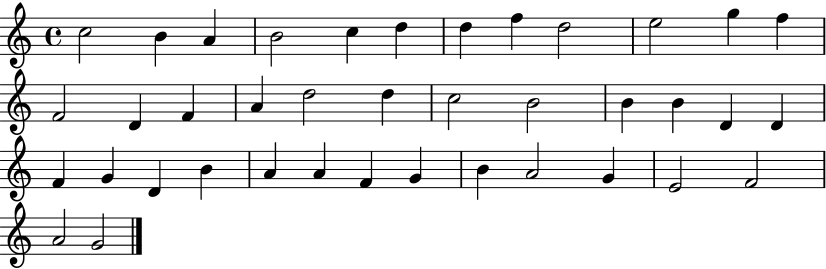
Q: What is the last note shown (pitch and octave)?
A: G4